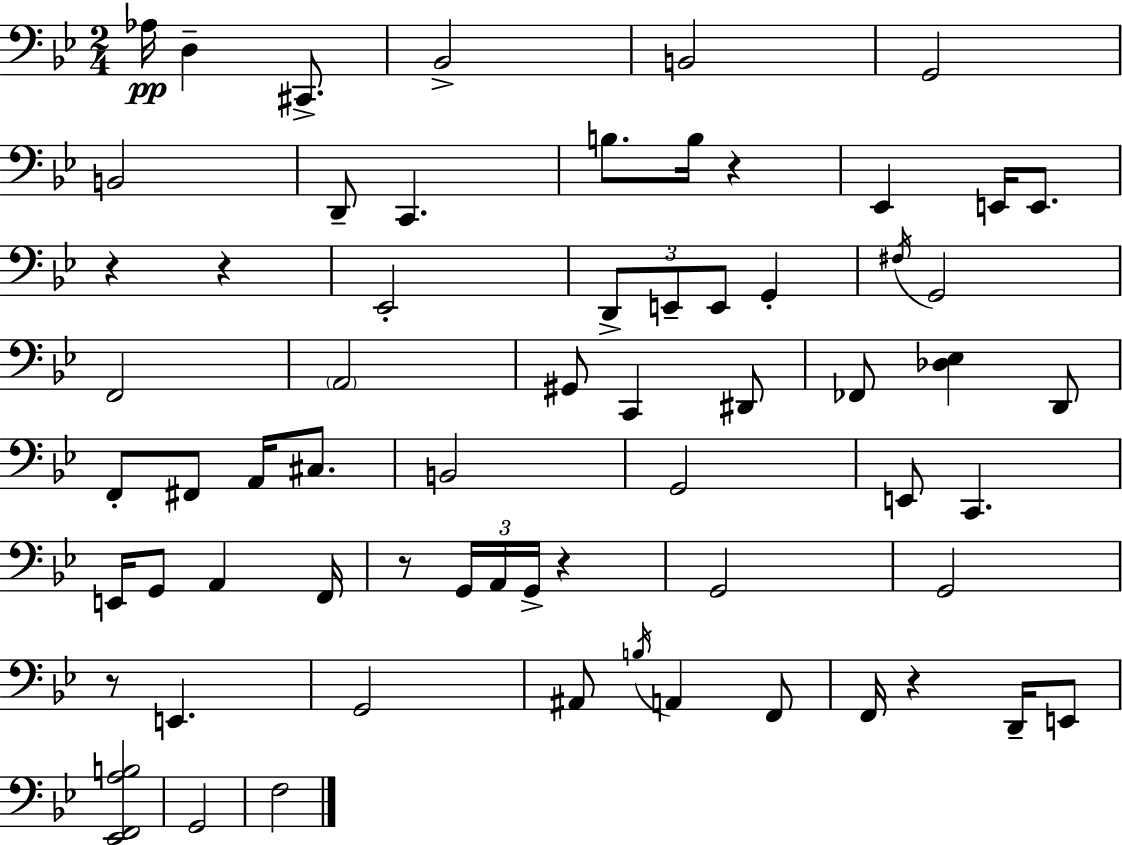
Ab3/s D3/q C#2/e. Bb2/h B2/h G2/h B2/h D2/e C2/q. B3/e. B3/s R/q Eb2/q E2/s E2/e. R/q R/q Eb2/h 3(D2/e E2/e E2/e) G2/q {F#3/s} G2/h F2/h A2/h G#2/e C2/q D#2/e Fb2/e [Db3,Eb3]/q D2/e F2/e F#2/e A2/s C#3/e. B2/h G2/h E2/e C2/q. E2/s G2/e A2/q F2/s R/e 3(G2/s A2/s G2/s) R/q G2/h G2/h R/e E2/q. G2/h A#2/e {B3/s} A2/q F2/e F2/s R/q D2/s E2/e [Eb2,F2,A3,B3]/h G2/h F3/h